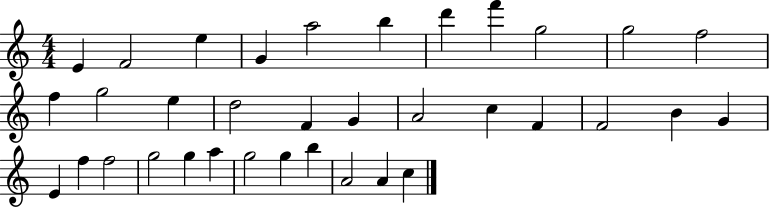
E4/q F4/h E5/q G4/q A5/h B5/q D6/q F6/q G5/h G5/h F5/h F5/q G5/h E5/q D5/h F4/q G4/q A4/h C5/q F4/q F4/h B4/q G4/q E4/q F5/q F5/h G5/h G5/q A5/q G5/h G5/q B5/q A4/h A4/q C5/q